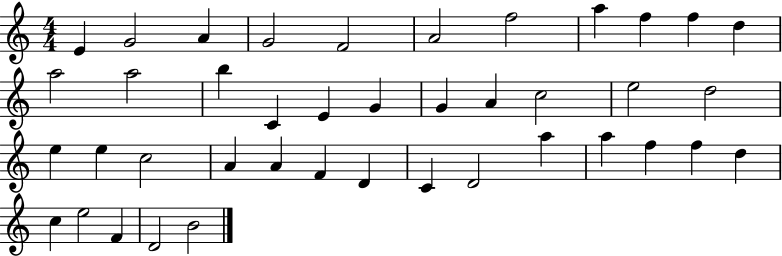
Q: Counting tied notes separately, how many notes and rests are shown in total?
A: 41